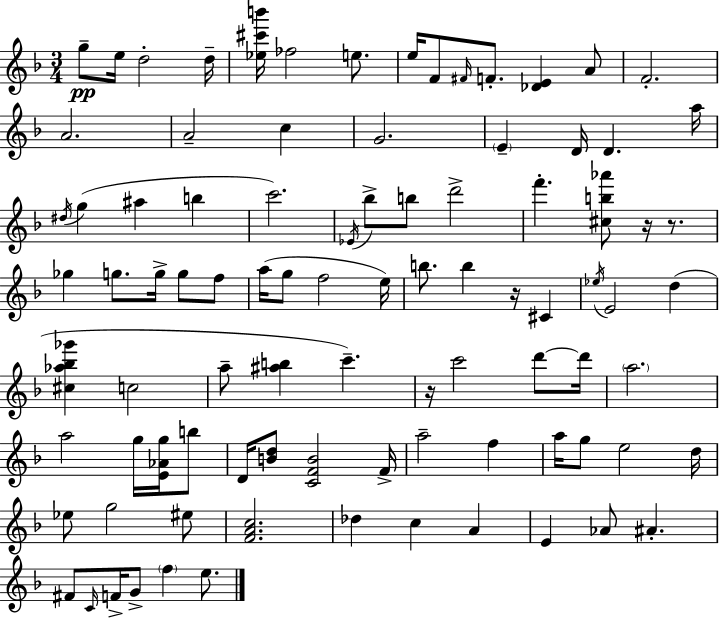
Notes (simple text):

G5/e E5/s D5/h D5/s [Eb5,C#6,B6]/s Fb5/h E5/e. E5/s F4/e {F#4/s} F4/e. [Db4,E4]/q A4/e F4/h. A4/h. A4/h C5/q G4/h. E4/q D4/s D4/q. A5/s {D#5/s} G5/q A#5/q B5/q C6/h. {Eb4/s} Bb5/e B5/e D6/h F6/q. [C#5,B5,Ab6]/e R/s R/e. Gb5/q G5/e. G5/s G5/e F5/e A5/s G5/e F5/h E5/s B5/e. B5/q R/s C#4/q {Eb5/s} E4/h D5/q [C#5,Ab5,Bb5,Gb6]/q C5/h A5/e [A#5,B5]/q C6/q. R/s C6/h D6/e D6/s A5/h. A5/h G5/s [E4,Ab4,G5]/s B5/e D4/s [B4,D5]/e [C4,F4,B4]/h F4/s A5/h F5/q A5/s G5/e E5/h D5/s Eb5/e G5/h E#5/e [F4,A4,C5]/h. Db5/q C5/q A4/q E4/q Ab4/e A#4/q. F#4/e {C4/s} F4/s G4/e F5/q E5/e.